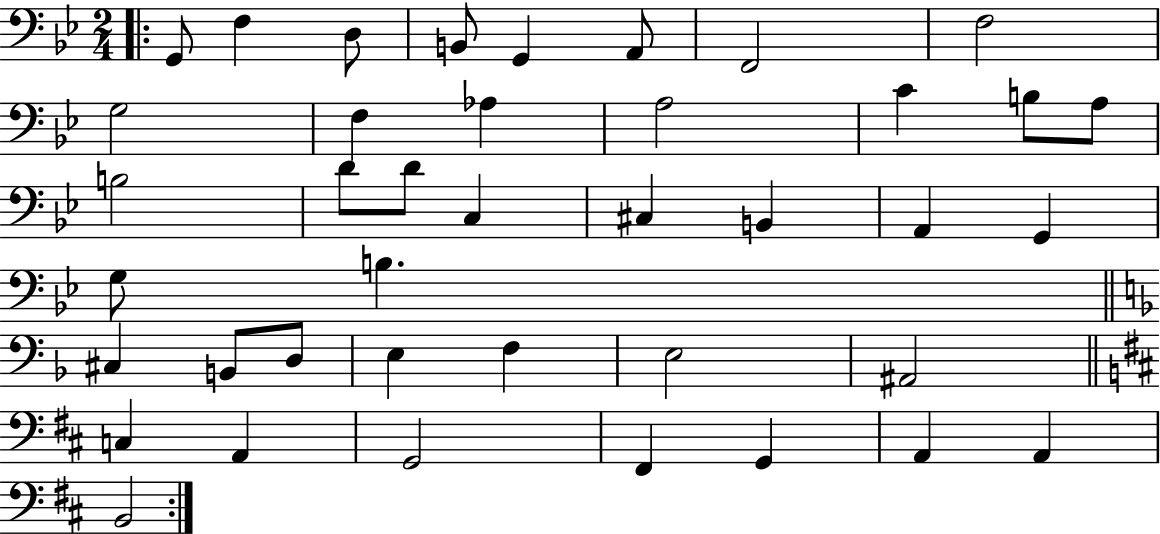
X:1
T:
M:2/4
L:1/8
K:Bb clef=bass
|: G,, F,2 D, | =B,, G,,2 A,, | F,,4 | F,4 |
G,4 | F,2 _A,2 | A,4 | C2 =B, A, |
=B,4 | D D C,2 | ^C,2 =B,,2 | A,,2 G,,2 |
G, =B,3 ||
K:Dm clef=bass
^C,2 =B,, D, | E,2 F,2 | E,4 | ^A,,4 ||
K:Bm clef=bass
=C,2 A,,2 | G,,4 | F,,2 G,,2 | A,,2 A,,2 |
B,,4 :|